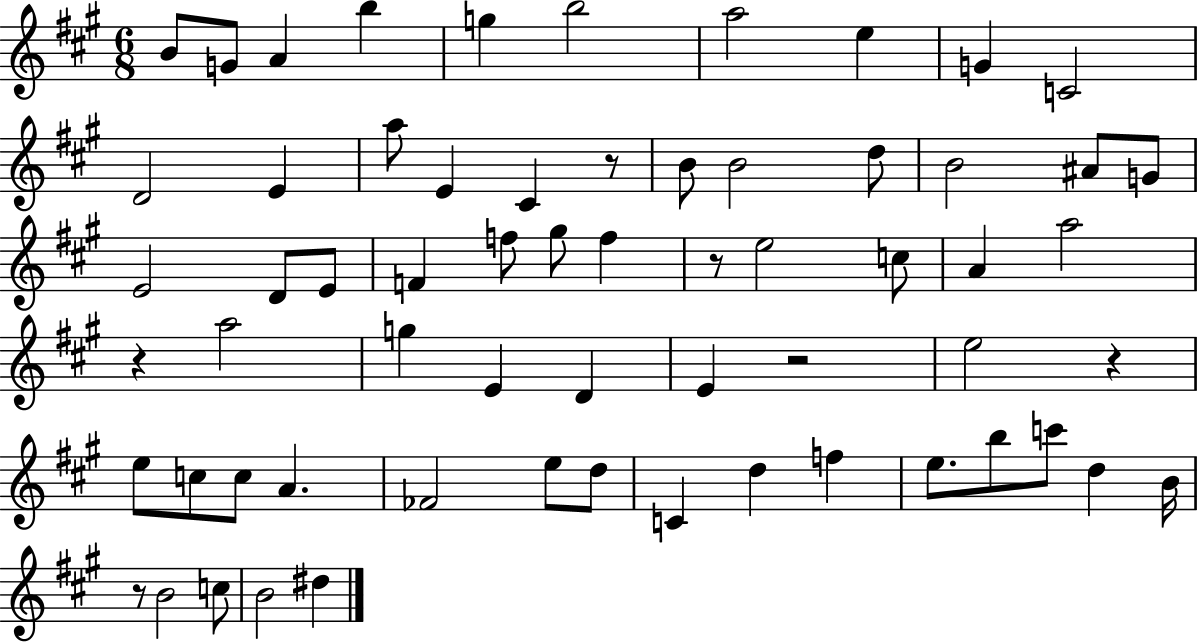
B4/e G4/e A4/q B5/q G5/q B5/h A5/h E5/q G4/q C4/h D4/h E4/q A5/e E4/q C#4/q R/e B4/e B4/h D5/e B4/h A#4/e G4/e E4/h D4/e E4/e F4/q F5/e G#5/e F5/q R/e E5/h C5/e A4/q A5/h R/q A5/h G5/q E4/q D4/q E4/q R/h E5/h R/q E5/e C5/e C5/e A4/q. Fb4/h E5/e D5/e C4/q D5/q F5/q E5/e. B5/e C6/e D5/q B4/s R/e B4/h C5/e B4/h D#5/q